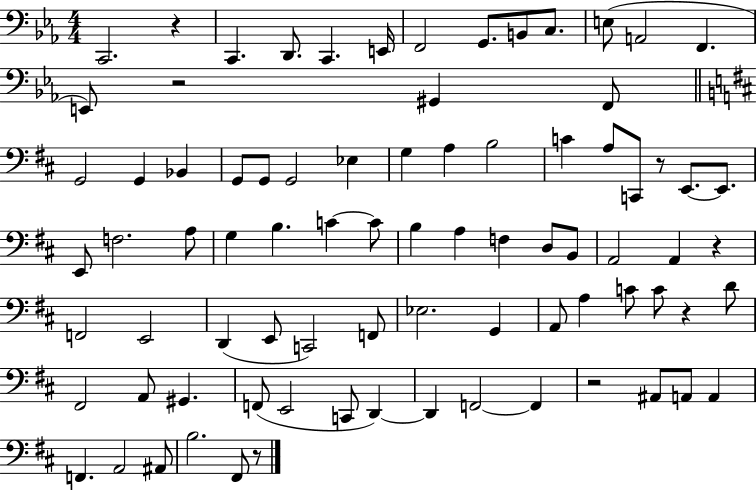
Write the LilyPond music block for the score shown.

{
  \clef bass
  \numericTimeSignature
  \time 4/4
  \key ees \major
  c,2. r4 | c,4. d,8. c,4. e,16 | f,2 g,8. b,8 c8. | e8( a,2 f,4. | \break e,8) r2 gis,4 f,8 | \bar "||" \break \key b \minor g,2 g,4 bes,4 | g,8 g,8 g,2 ees4 | g4 a4 b2 | c'4 a8 c,8 r8 e,8.~ e,8. | \break e,8 f2. a8 | g4 b4. c'4~ c'8 | b4 a4 f4 d8 b,8 | a,2 a,4 r4 | \break f,2 e,2 | d,4( e,8 c,2) f,8 | ees2. g,4 | a,8 a4 c'8 c'8 r4 d'8 | \break fis,2 a,8 gis,4. | f,8( e,2 c,8 d,4~) | d,4 f,2~ f,4 | r2 ais,8 a,8 a,4 | \break f,4. a,2 ais,8 | b2. fis,8 r8 | \bar "|."
}